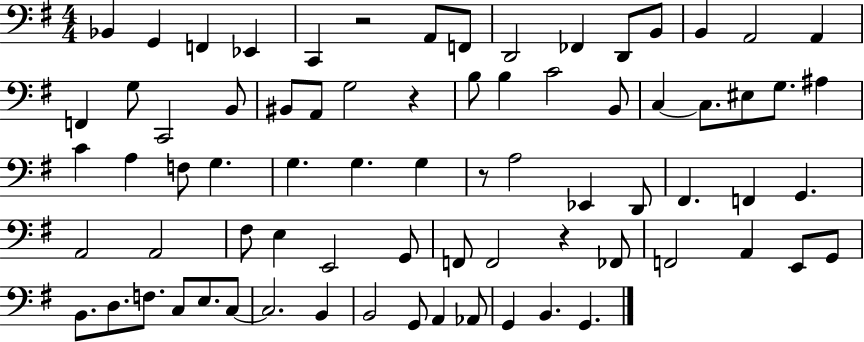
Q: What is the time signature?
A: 4/4